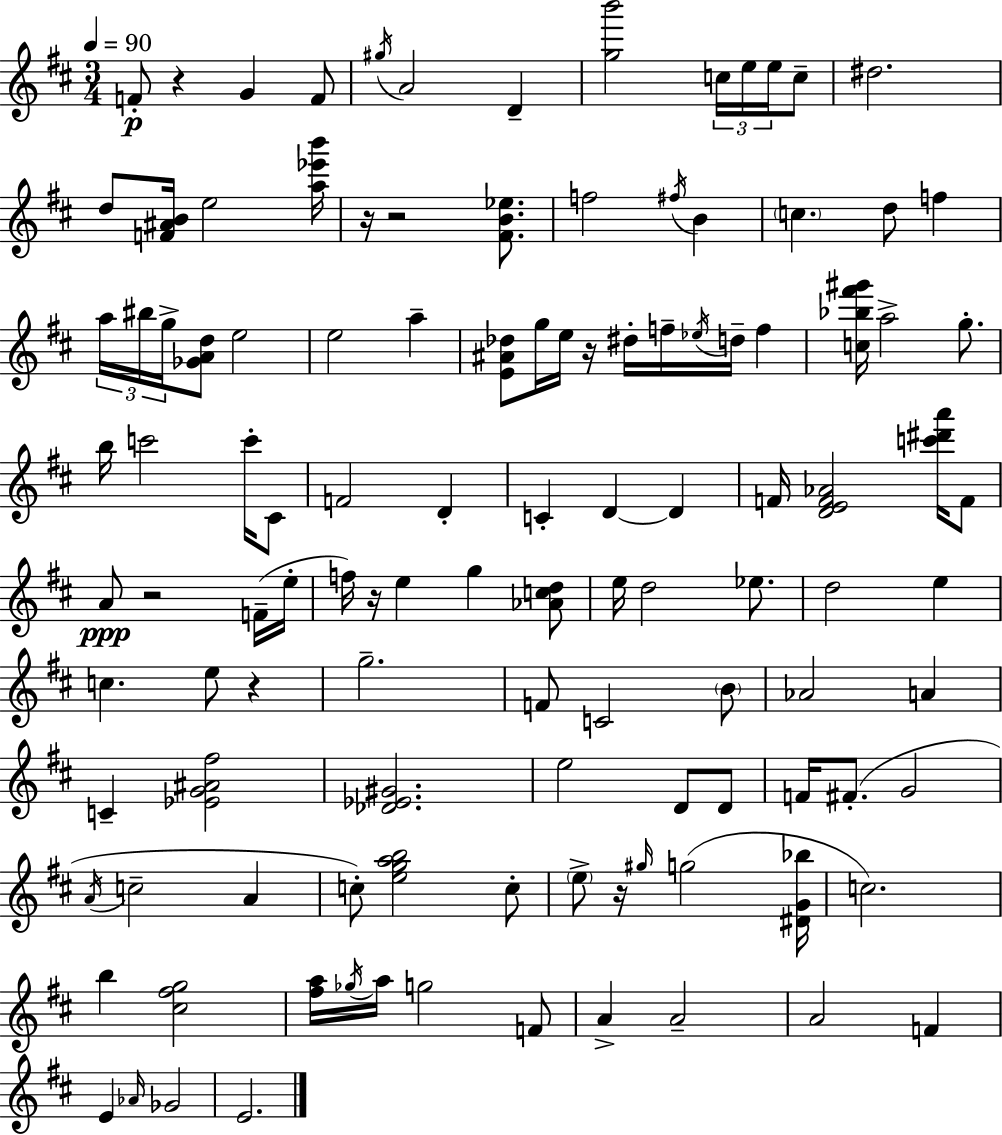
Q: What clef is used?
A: treble